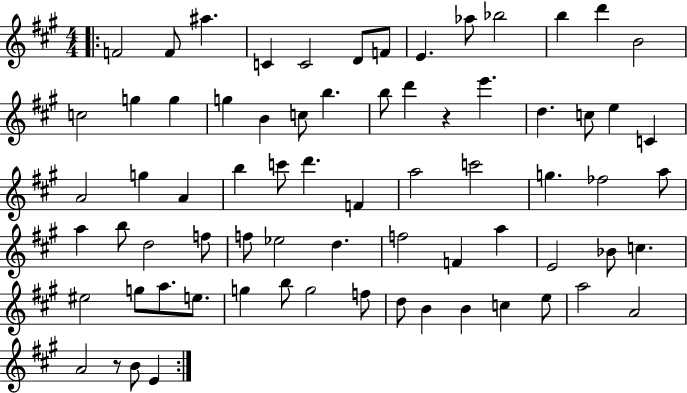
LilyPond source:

{
  \clef treble
  \numericTimeSignature
  \time 4/4
  \key a \major
  \repeat volta 2 { \bar ".|:" f'2 f'8 ais''4. | c'4 c'2 d'8 f'8 | e'4. aes''8 bes''2 | b''4 d'''4 b'2 | \break c''2 g''4 g''4 | g''4 b'4 c''8 b''4. | b''8 d'''4 r4 e'''4. | d''4. c''8 e''4 c'4 | \break a'2 g''4 a'4 | b''4 c'''8 d'''4. f'4 | a''2 c'''2 | g''4. fes''2 a''8 | \break a''4 b''8 d''2 f''8 | f''8 ees''2 d''4. | f''2 f'4 a''4 | e'2 bes'8 c''4. | \break eis''2 g''8 a''8. e''8. | g''4 b''8 g''2 f''8 | d''8 b'4 b'4 c''4 e''8 | a''2 a'2 | \break a'2 r8 b'8 e'4 | }
}